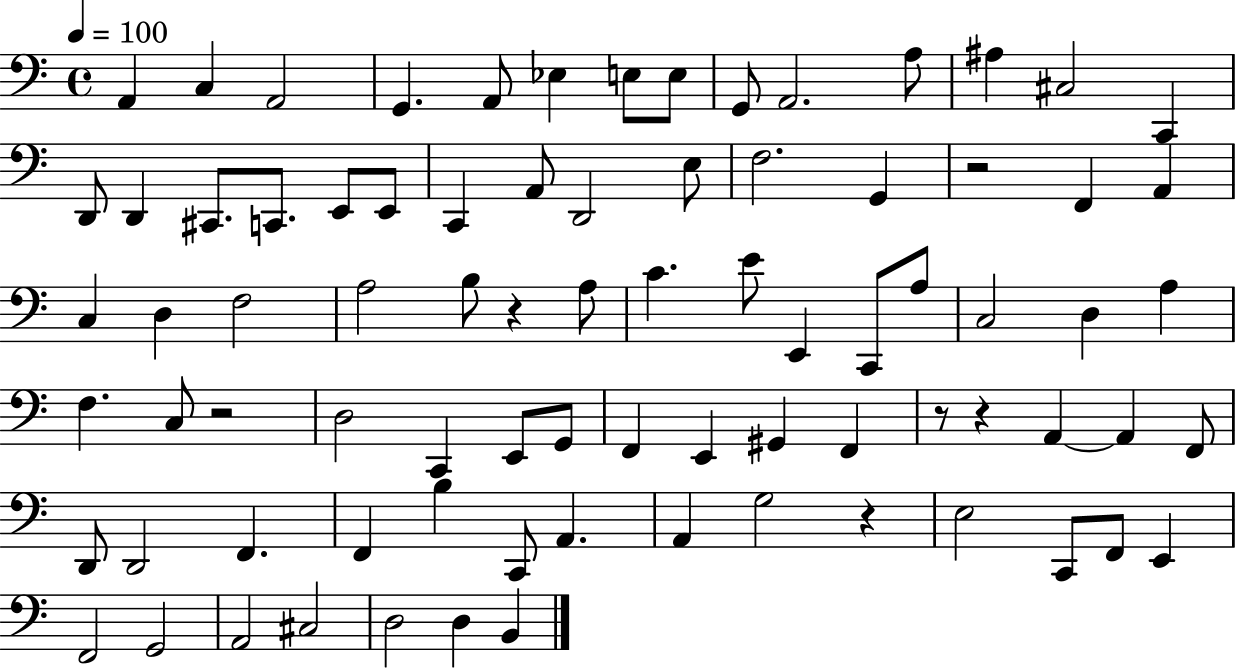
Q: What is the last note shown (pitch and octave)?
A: B2